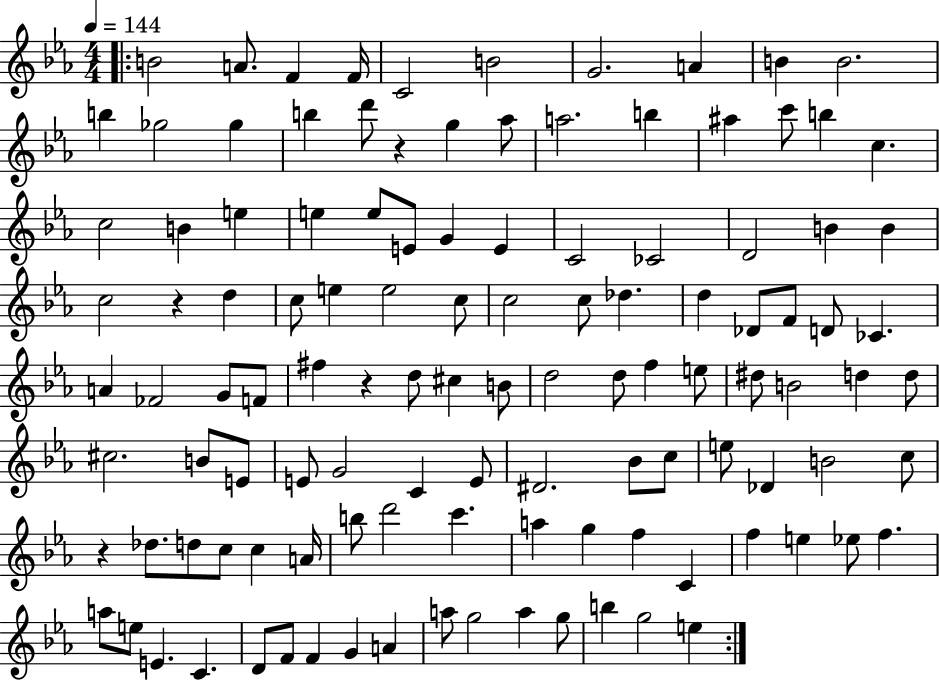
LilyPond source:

{
  \clef treble
  \numericTimeSignature
  \time 4/4
  \key ees \major
  \tempo 4 = 144
  \repeat volta 2 { \bar ".|:" b'2 a'8. f'4 f'16 | c'2 b'2 | g'2. a'4 | b'4 b'2. | \break b''4 ges''2 ges''4 | b''4 d'''8 r4 g''4 aes''8 | a''2. b''4 | ais''4 c'''8 b''4 c''4. | \break c''2 b'4 e''4 | e''4 e''8 e'8 g'4 e'4 | c'2 ces'2 | d'2 b'4 b'4 | \break c''2 r4 d''4 | c''8 e''4 e''2 c''8 | c''2 c''8 des''4. | d''4 des'8 f'8 d'8 ces'4. | \break a'4 fes'2 g'8 f'8 | fis''4 r4 d''8 cis''4 b'8 | d''2 d''8 f''4 e''8 | dis''8 b'2 d''4 d''8 | \break cis''2. b'8 e'8 | e'8 g'2 c'4 e'8 | dis'2. bes'8 c''8 | e''8 des'4 b'2 c''8 | \break r4 des''8. d''8 c''8 c''4 a'16 | b''8 d'''2 c'''4. | a''4 g''4 f''4 c'4 | f''4 e''4 ees''8 f''4. | \break a''8 e''8 e'4. c'4. | d'8 f'8 f'4 g'4 a'4 | a''8 g''2 a''4 g''8 | b''4 g''2 e''4 | \break }
}